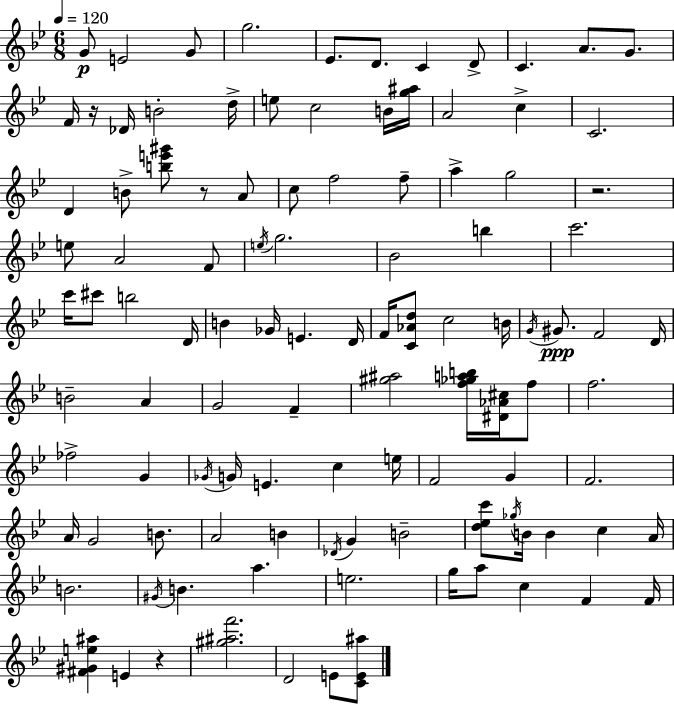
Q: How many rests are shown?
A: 4